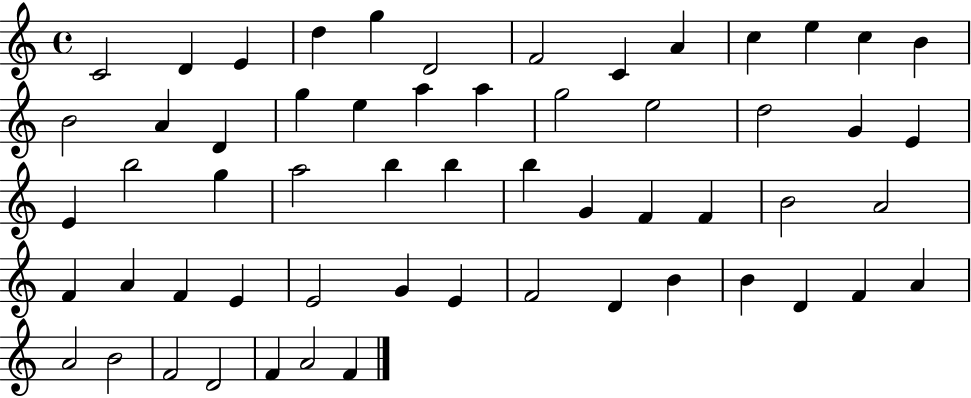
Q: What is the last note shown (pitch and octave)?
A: F4